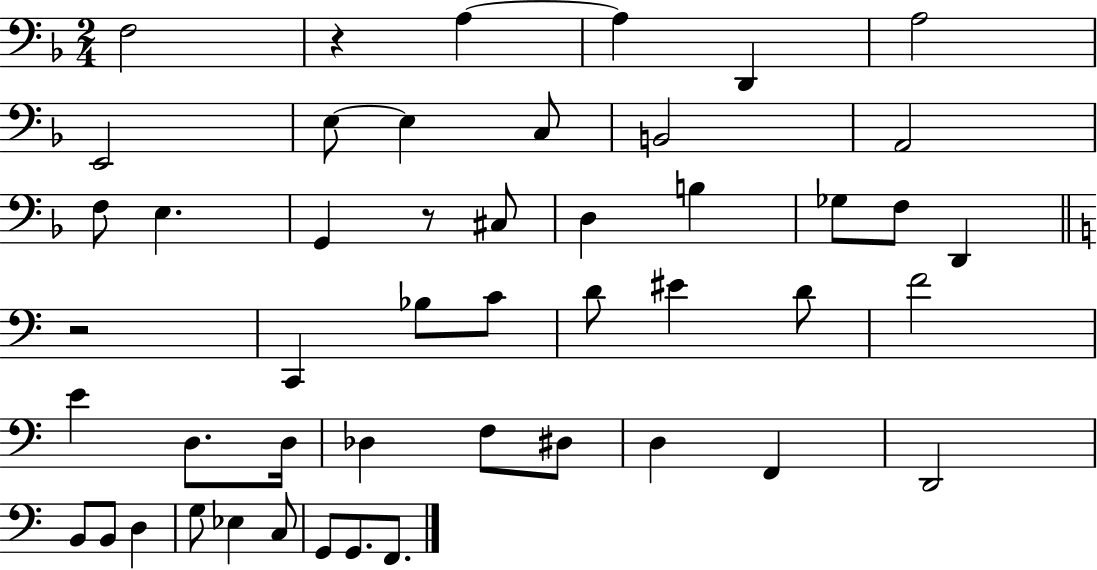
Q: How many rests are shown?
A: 3